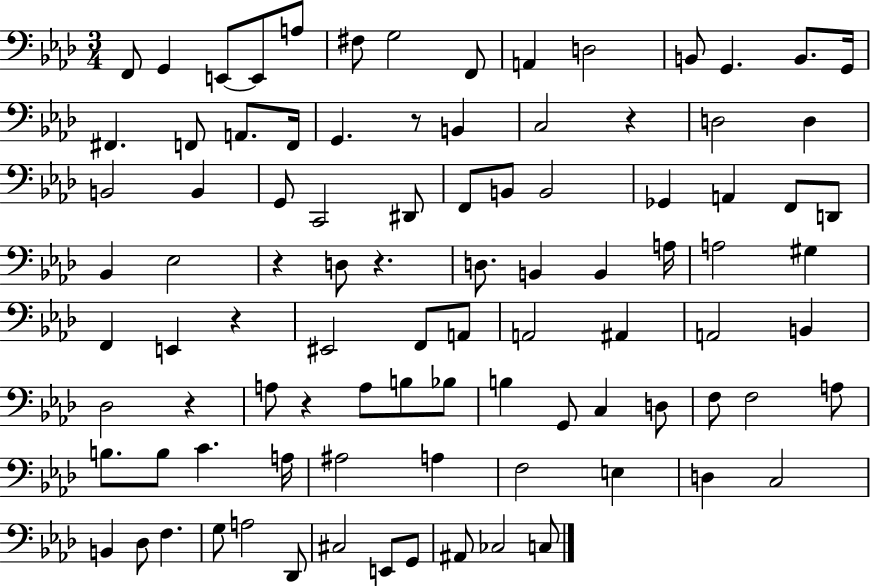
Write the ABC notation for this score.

X:1
T:
M:3/4
L:1/8
K:Ab clef=bass
F,, G,,2 =E,,- =E,, =A, | ^F, G,4 =F,, | =A,,2 =D,4 | =B,, G,,3 =B,,3/2 G,,/2 |
^F,,3 =F,, =A,,3/2 =F,,/2 | G,,3 z =B,,2 | C,4 z2 | =D,4 =D,2 |
=B,,4 =B,,2 | G,, C,,4 ^D,, | F,, =B,, =B,,4 | _G,,2 =A,,2 F,, =D,, |
B,,2 E,4 | z2 =D, z3 | =D,3/2 =B,,2 =B,,2 =A,/2 | =A,4 ^G,2 |
F,,2 =E,,2 z2 | ^E,,4 F,, =A,, | =A,,4 ^A,,2 | =A,,4 =B,,2 |
D,4 z2 | =A, z2 =A, =B, _B, | =B,2 G,, C,2 =D, | F, F,4 =A, |
=B,3/2 =B, C3 =A,/2 | ^A,4 =A,2 | F,4 =E,2 | =D,2 C,4 |
=B,,2 D, F,3 | G, =A,4 D,, | ^C,4 =E,, G,, | ^A,, _C,4 =C, |]